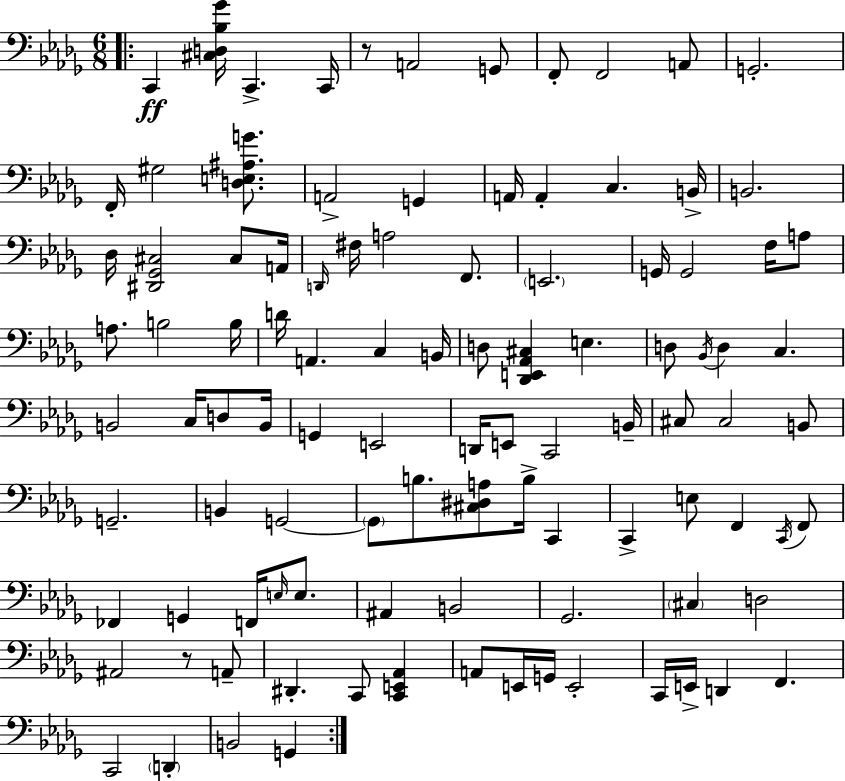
{
  \clef bass
  \numericTimeSignature
  \time 6/8
  \key bes \minor
  \repeat volta 2 { \bar ".|:" c,4\ff <cis d bes ges'>16 c,4.-> c,16 | r8 a,2 g,8 | f,8-. f,2 a,8 | g,2.-. | \break f,16-. gis2 <d e ais g'>8. | a,2-> g,4 | a,16 a,4-. c4. b,16-> | b,2. | \break des16 <dis, ges, cis>2 cis8 a,16 | \grace { d,16 } fis16 a2 f,8. | \parenthesize e,2. | g,16 g,2 f16 a8 | \break a8. b2 b16 | d'16 a,4. c4 b,16 | d8 <des, e, aes, cis>4 e4. | d8 \acciaccatura { bes,16 } d4 c4. | \break b,2 c16 d8 b,16 | g,4 e,2 | d,16 e,8 c,2 b,16-- | cis8 cis2 b,8 | \break g,2.-- | b,4 g,2~ | \parenthesize g,8 b8. <cis dis a>8 b16-> c,4 | c,4-> e8 f,4 \acciaccatura { c,16 } f,8 | \break fes,4 g,4 f,16 \grace { e16 } e8. | ais,4 b,2 | ges,2. | \parenthesize cis4 d2 | \break ais,2 r8 a,8-- | dis,4.-. c,8 <c, e, aes,>4 | a,8 e,16 g,16 e,2-. | c,16 e,16-> d,4 f,4. | \break c,2 \parenthesize d,4-. | b,2 g,4 | }
}